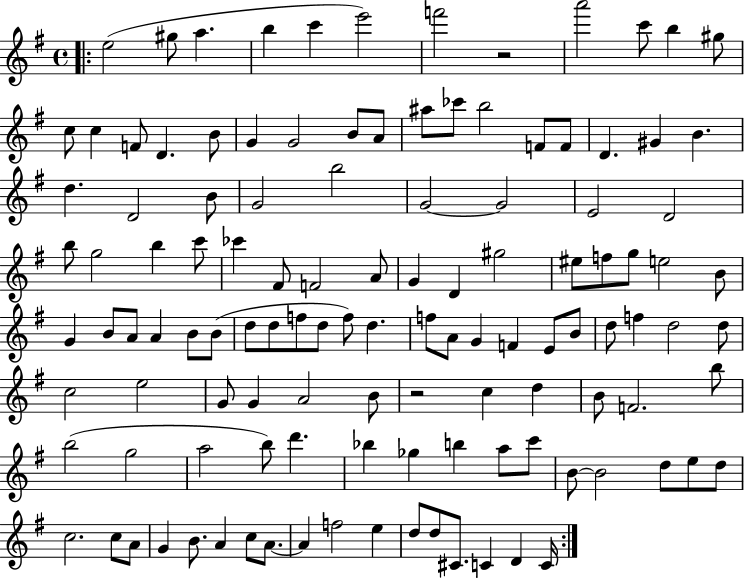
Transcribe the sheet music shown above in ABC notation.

X:1
T:
M:C
L:1/8
K:G
|: (e4 ^g a3 | b2 c'2 e'4) | =f'4 z4 | a'4 c' b2 ^g |
c c2 =F D3 B | G2 G4 B A | ^a _c' b4 =F =F | D3 ^G2 B3 |
d3 D4 B | G4 b4 | G4- G4 | E4 D4 |
b g4 b2 c' | _c'2 F =F4 A | G2 D2 ^g4 | ^e =f g =e4 B |
G2 B A A2 B (B | d d =f d =f) d3 | =f A G2 =F2 E B | d =f2 d4 d |
c4 e4 | G G2 A4 B | z4 c2 d2 | B =F6 b |
(b4 g4 | a4 b) d'3 | _b2 _g2 =b2 a c' | B- B4 d e d |
c6 c A | G2 B3/2 A2 c A3/2- | A2 =f4 e2 | d d ^C3/2 =C2 D2 =C/2 :|